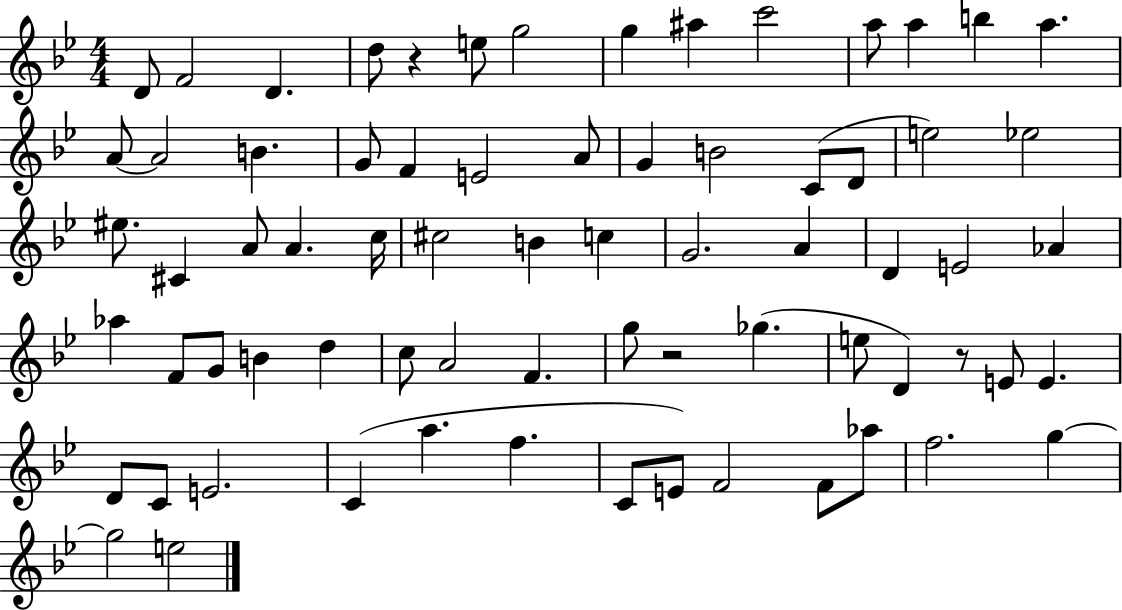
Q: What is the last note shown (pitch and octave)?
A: E5